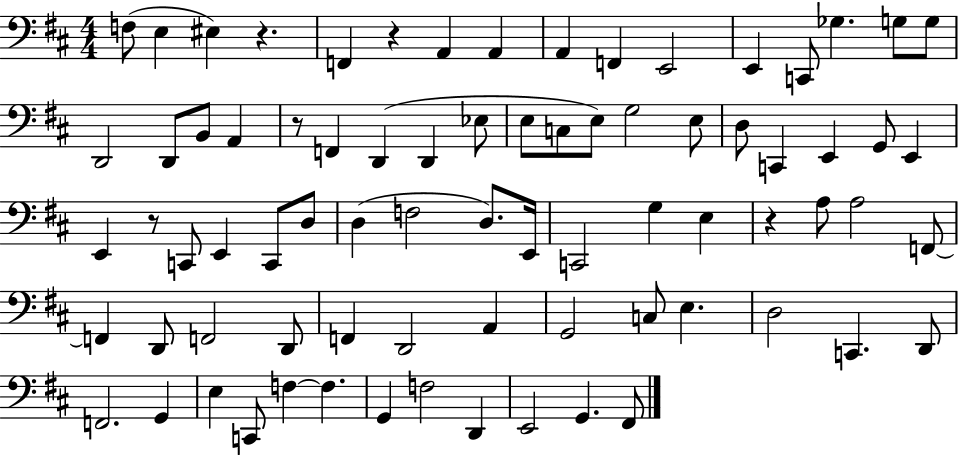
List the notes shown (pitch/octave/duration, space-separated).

F3/e E3/q E#3/q R/q. F2/q R/q A2/q A2/q A2/q F2/q E2/h E2/q C2/e Gb3/q. G3/e G3/e D2/h D2/e B2/e A2/q R/e F2/q D2/q D2/q Eb3/e E3/e C3/e E3/e G3/h E3/e D3/e C2/q E2/q G2/e E2/q E2/q R/e C2/e E2/q C2/e D3/e D3/q F3/h D3/e. E2/s C2/h G3/q E3/q R/q A3/e A3/h F2/e F2/q D2/e F2/h D2/e F2/q D2/h A2/q G2/h C3/e E3/q. D3/h C2/q. D2/e F2/h. G2/q E3/q C2/e F3/q F3/q. G2/q F3/h D2/q E2/h G2/q. F#2/e